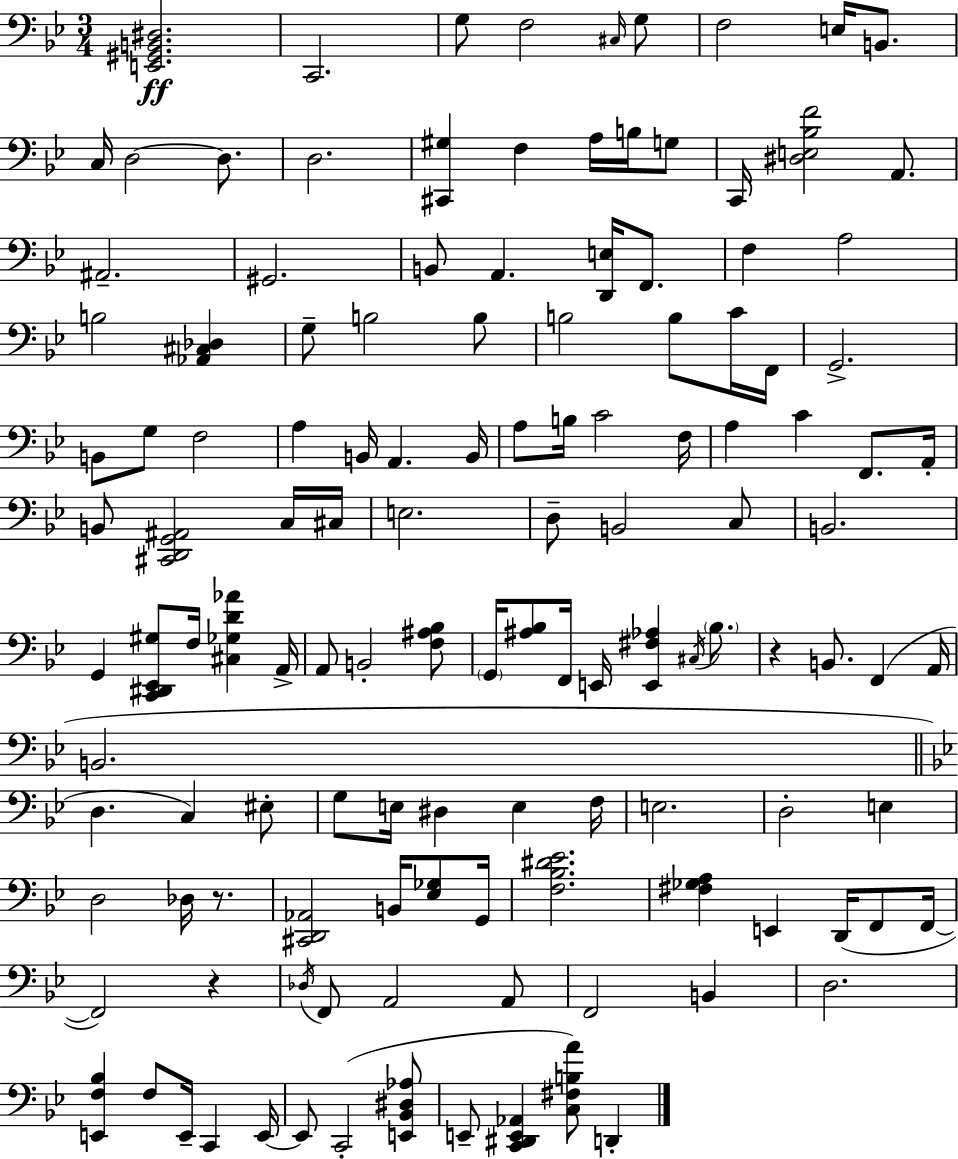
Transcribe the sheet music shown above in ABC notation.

X:1
T:
M:3/4
L:1/8
K:Bb clef=bass
!ff![=E,,^G,,=B,,^D,]6 | C,,6 | G, F,4 {^C,/2} G, | F,4 =E,/2 =B,,3/2 |
C,/2 D,4- D,3/2 | D,6 | [^C,,^G,]2 F,2 A,/2 =B,/2 =G, | C,,/2 [^D,=E,B,F]4 A,,3/2 |
!tenuto!^A,,6 | ^G,,6 | =B,, A,,3 [D,,=E,]/2 F,,3/2 | F,2 A,4 |
=B,4 [_A,,^C,_D,]2 | !tenuto!G, =B,4 =B, | =B,4 =B, C/2 F,,/2 | !accent!G,,6 |
=B,, G, F,4 | A,2 =B,,/2 A,,3 =B,,/2 | A, =B,/2 C4 F,/2 | A,2 C2 F,,3/2 .A,,/2 |
=B,, [^C,,D,,G,,^A,,]4 =C,/2 ^C,/2 | =E,6 | !tenuto!D, =B,,4 C, | =B,,6 |
G,,2 [C,,^D,,E,,^G,] F,/2 [^C,_G,=D_A]2 !accent!=A,,/2 | A,, .=B,,4 [F,^A,_B,] | G,,/2 [^A,B,] F,,/2 =E,,/2 [=E,,^F,_A,]2 {/^C,/2} B,3/2 | z2 =B,,3/2 (F,,2 A,,/2 |
=B,,6 ||
K:Bb clef=bass
D,3 C,2) .^E, | G, =E,/2 ^D,2 =E,2 F,/2 | =E,6 | .D,4 =E,2 |
D,4 _D,/2 z3/2 | [^C,,D,,_A,,]4 =B,,/2 [E,_G,] =G,,/2 | [F,B,^DE]6 | [^F,_G,A,]2 =E,,2 (D,,/2 =F,, =F,,/2- |
F,,4) z2 | {/_D,/2} F,, A,,4 A,, | F,,4 =B,,2 | D,6 |
[=E,,F,B,]2 F, !tenuto!=E,,/2 C,,2 =E,,/2- | =E,, (.C,,4 [=E,,B,,^D,_A,] | !tenuto!=E,, [C,,^D,,=E,,_A,,]2 [C,^F,=B,=A]) .=D,,2 |]